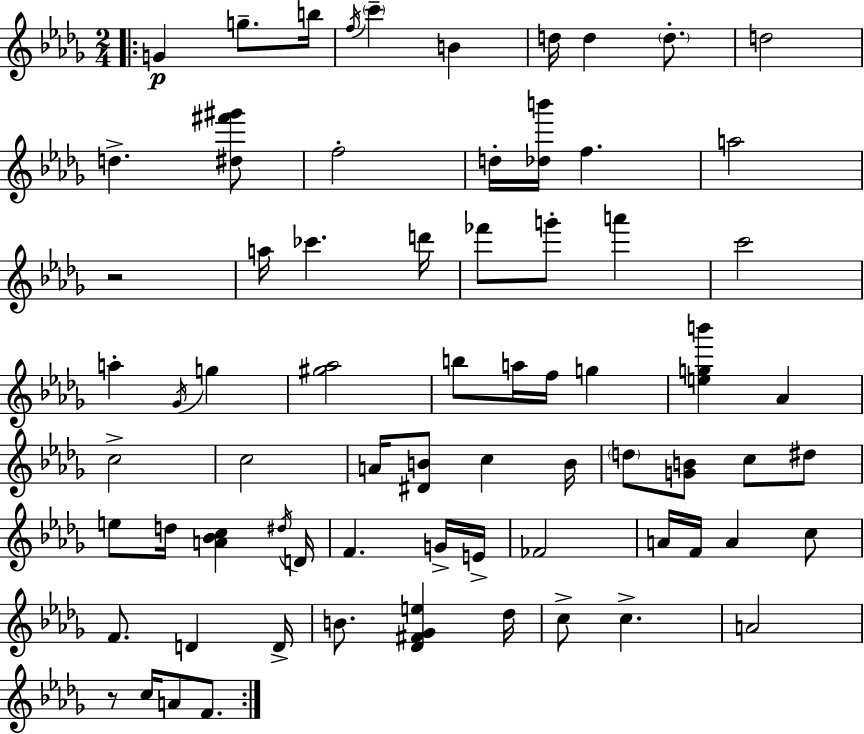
G4/q G5/e. B5/s {F5/s} C6/q B4/q D5/s D5/q D5/e. D5/h D5/q. [D#5,F#6,G#6]/e F5/h D5/s [Db5,B6]/s F5/q. A5/h R/h A5/s Cb6/q. D6/s Fb6/e G6/e A6/q C6/h A5/q {Gb4/s} G5/q [G#5,Ab5]/h B5/e A5/s F5/s G5/q [E5,G5,B6]/q Ab4/q C5/h C5/h A4/s [D#4,B4]/e C5/q B4/s D5/e [G4,B4]/e C5/e D#5/e E5/e D5/s [A4,Bb4,C5]/q {D#5/s} D4/s F4/q. G4/s E4/s Fb4/h A4/s F4/s A4/q C5/e F4/e. D4/q D4/s B4/e. [Db4,F#4,Gb4,E5]/q Db5/s C5/e C5/q. A4/h R/e C5/s A4/e F4/e.